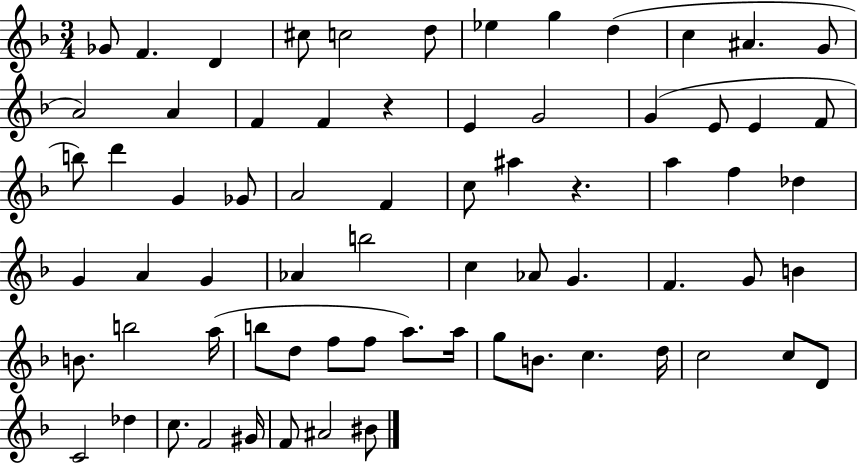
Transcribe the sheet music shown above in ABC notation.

X:1
T:
M:3/4
L:1/8
K:F
_G F3 D2 | ^c =c4 d | _e2 g2 (d2 | c2 ^A3 G |
A4) A2 | F2 F2 z2 | E2 G4 | (G2 E E2 F |
=b) d'2 G2 _G | A4 F2 | c ^a2 z3 | a2 f2 _d2 |
G2 A2 G2 | _A2 =b4 | c2 _A G3 | F3 G =B2 |
=B3/2 =b4 (a/2 | =b d f f a3/2) a/2 | g =B3/2 c3 d/2 | c4 c D |
C4 _d2 | c3/2 F4 ^G/2 | F ^A4 ^B |]